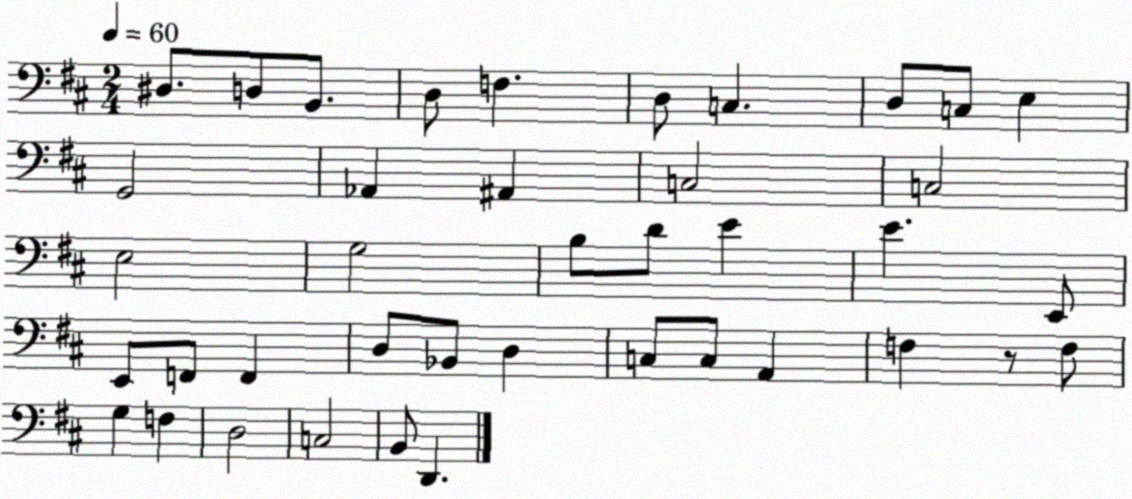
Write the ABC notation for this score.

X:1
T:
M:2/4
L:1/8
Q:1/4=60
K:D clef=bass
^D,3/2 =D, B,,3/2 | D, =F,3 | D, =C,3 | D, =C, E,2 |
G,,4 | _A,,2 ^A,,2 | =C,4 | =C,4 |
E,4 | G,4 | B, D E2 | E3 E,, |
E,, =F,, =F,,2 | D, _B,, D,2 | =C, =C, A,,2 | =F,2 z =F, |
G,2 =F,2 | D,4 | =C,4 | B,, D,,3 |]